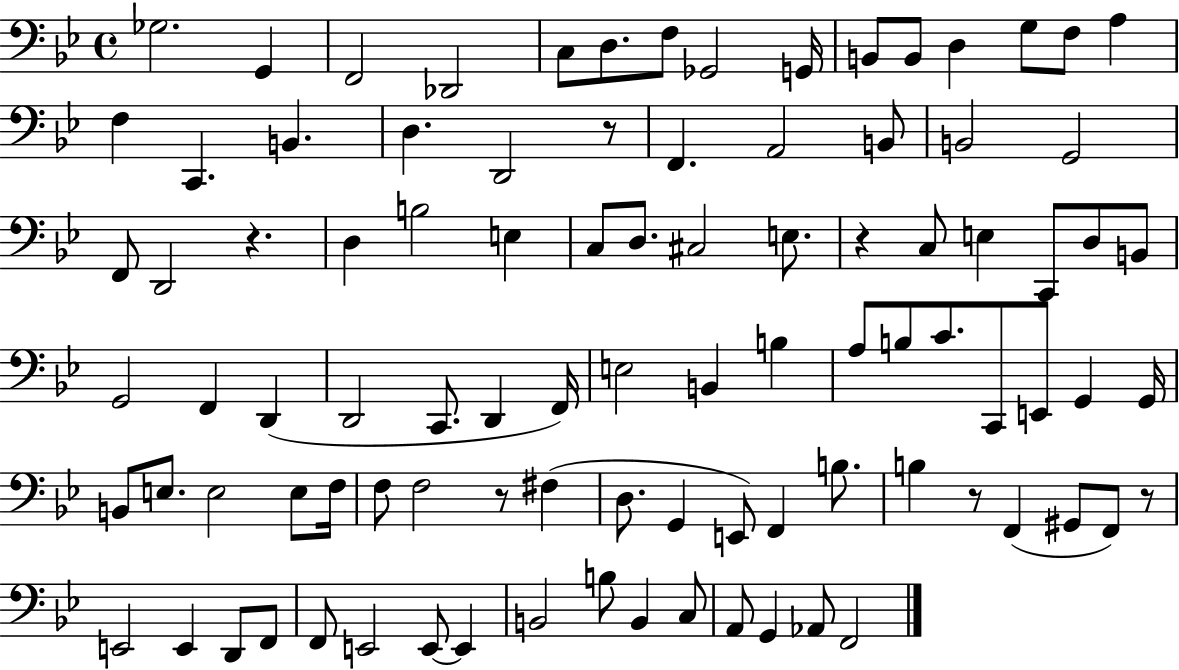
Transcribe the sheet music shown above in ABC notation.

X:1
T:
M:C
L:1/8
K:Bb clef=bass
_G,6 =G,,2 | F,,4 _D,,4 | C, D,3/2 F, _G,,4 =G,,/2 | =B,, =B,, D,2 G, F, A,2 |
F,2 C,,3 =B,,3 | D,3 D,,4 z | F,,3 A,,4 =B,, | =B,,4 G,,4 |
F,, D,,4 z3 | D,2 =B,4 =E,2 | C, D,3/2 ^C,4 =E,3/2 | z2 C, =E,2 C,, D, =B,, |
G,,4 F,,2 (D,,2 | D,,4 C,,3/2 D,,2 F,,/2) | =E,4 =B,,2 =B,2 | A, =B, C3/2 C,, =E,, G,,2 G,,/2 |
=B,, =E,3/2 =E,4 =E, F,/2 | F, F,4 z (^F,2 | D,3/2 G,,2 =E,,) F,,2 =B,3/2 | =B,2 z (F,,2 ^G,, F,,) z |
=E,,4 =E,,2 D,, F,, | F,, =E,,4 =E,,- =E,,2 | =B,,4 =B, =B,,2 C, | A,, G,,2 _A,, F,,4 |]